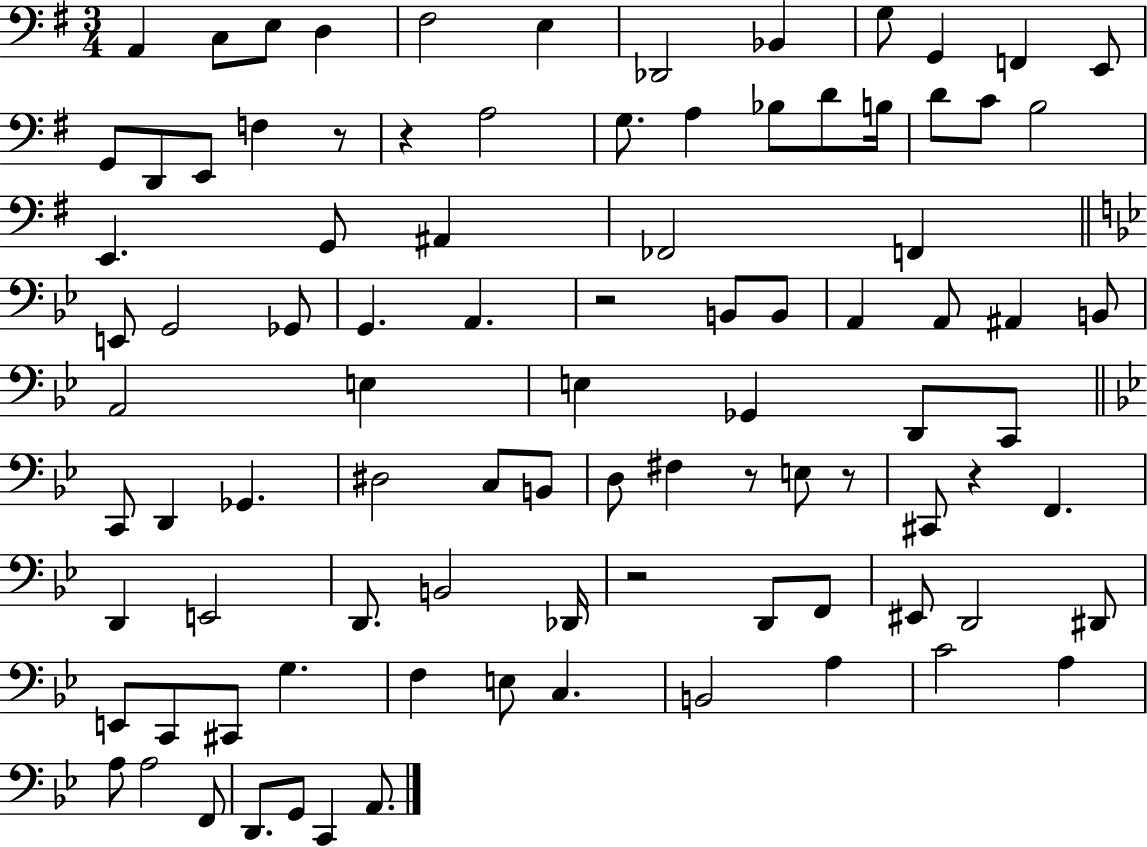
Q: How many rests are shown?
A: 7